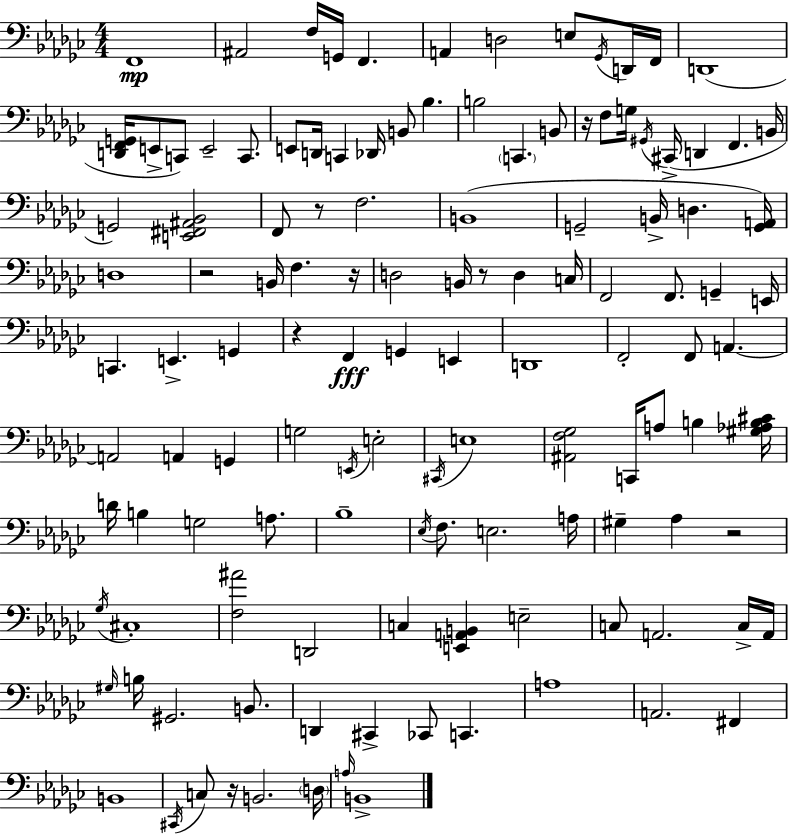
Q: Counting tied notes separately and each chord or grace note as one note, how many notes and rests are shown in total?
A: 124